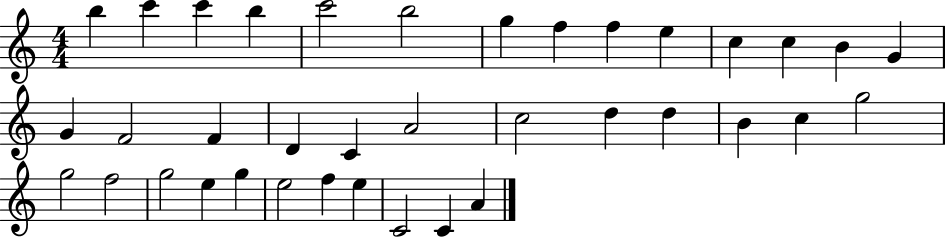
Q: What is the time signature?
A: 4/4